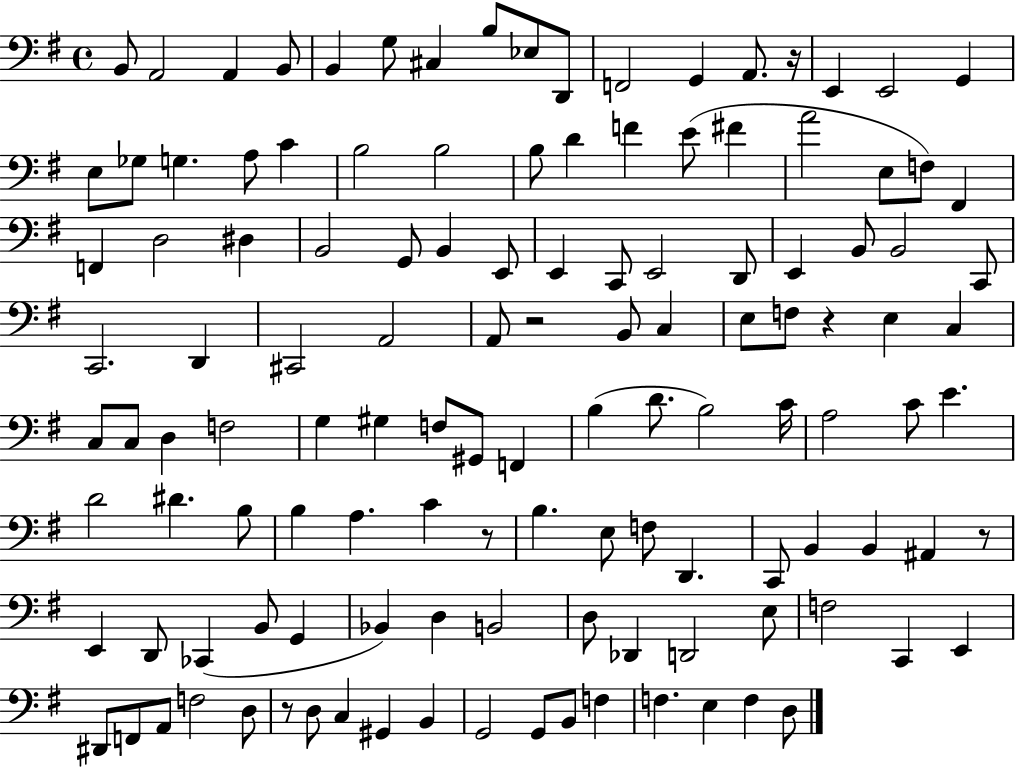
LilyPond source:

{
  \clef bass
  \time 4/4
  \defaultTimeSignature
  \key g \major
  b,8 a,2 a,4 b,8 | b,4 g8 cis4 b8 ees8 d,8 | f,2 g,4 a,8. r16 | e,4 e,2 g,4 | \break e8 ges8 g4. a8 c'4 | b2 b2 | b8 d'4 f'4 e'8( fis'4 | a'2 e8 f8) fis,4 | \break f,4 d2 dis4 | b,2 g,8 b,4 e,8 | e,4 c,8 e,2 d,8 | e,4 b,8 b,2 c,8 | \break c,2. d,4 | cis,2 a,2 | a,8 r2 b,8 c4 | e8 f8 r4 e4 c4 | \break c8 c8 d4 f2 | g4 gis4 f8 gis,8 f,4 | b4( d'8. b2) c'16 | a2 c'8 e'4. | \break d'2 dis'4. b8 | b4 a4. c'4 r8 | b4. e8 f8 d,4. | c,8 b,4 b,4 ais,4 r8 | \break e,4 d,8 ces,4( b,8 g,4 | bes,4) d4 b,2 | d8 des,4 d,2 e8 | f2 c,4 e,4 | \break dis,8 f,8 a,8 f2 d8 | r8 d8 c4 gis,4 b,4 | g,2 g,8 b,8 f4 | f4. e4 f4 d8 | \break \bar "|."
}